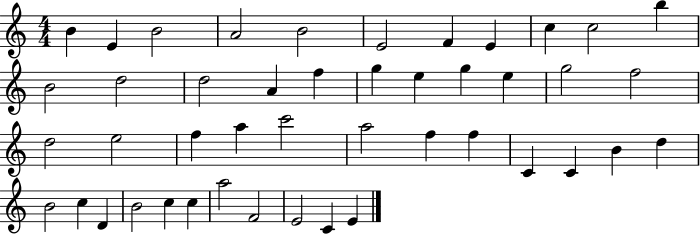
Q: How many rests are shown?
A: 0